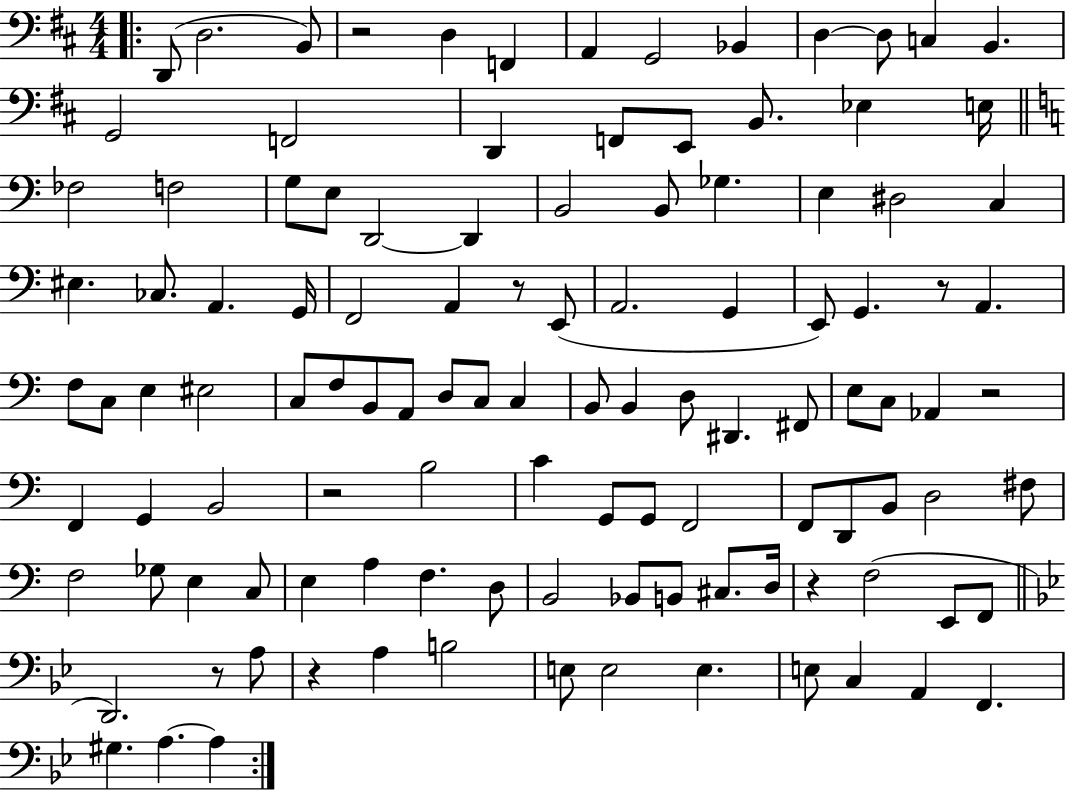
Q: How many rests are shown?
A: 8